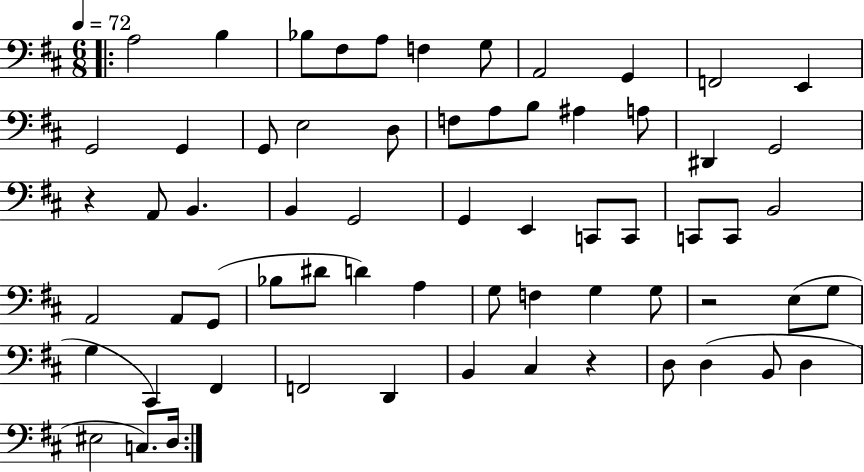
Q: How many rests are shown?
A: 3